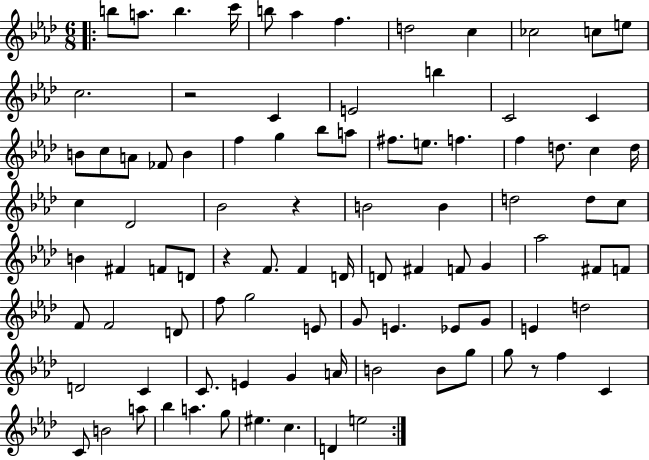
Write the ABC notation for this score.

X:1
T:
M:6/8
L:1/8
K:Ab
|: =b =a3/2 =b3 c'/2 | =b a2 f3 | =d4 c2 | _c4 =c =e |
c6 | z4 C2 | =E4 =b2 | C4 C2 |
=B c =A _F =B2 | f2 g2 b =a | ^f3/2 =e3/2 =f3 | f2 =d3/2 c2 =d/2 |
c2 D4 | B4 z2 | =B4 =B2 | =d4 =d c |
=B2 ^F2 =F =D | z2 F3/2 F2 =D/2 | =D ^F2 =F G2 | a4 ^F =F |
F F4 =D | f g4 =E | G =E3 _E G | =E2 =d4 |
=D4 C2 | C3/2 =E2 G2 =A/2 | =B4 =B g | g z f2 C2 |
C =B4 =a | b2 =a3 g | ^e3 c3 | =D2 =e4 :|